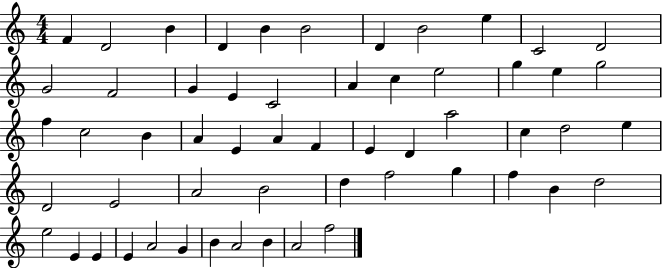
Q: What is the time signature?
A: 4/4